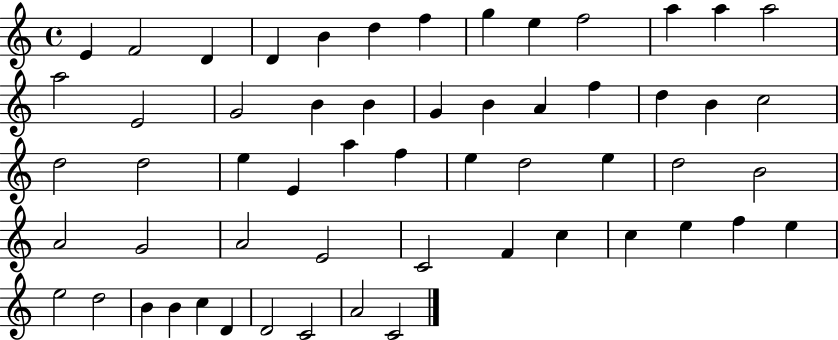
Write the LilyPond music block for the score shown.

{
  \clef treble
  \time 4/4
  \defaultTimeSignature
  \key c \major
  e'4 f'2 d'4 | d'4 b'4 d''4 f''4 | g''4 e''4 f''2 | a''4 a''4 a''2 | \break a''2 e'2 | g'2 b'4 b'4 | g'4 b'4 a'4 f''4 | d''4 b'4 c''2 | \break d''2 d''2 | e''4 e'4 a''4 f''4 | e''4 d''2 e''4 | d''2 b'2 | \break a'2 g'2 | a'2 e'2 | c'2 f'4 c''4 | c''4 e''4 f''4 e''4 | \break e''2 d''2 | b'4 b'4 c''4 d'4 | d'2 c'2 | a'2 c'2 | \break \bar "|."
}